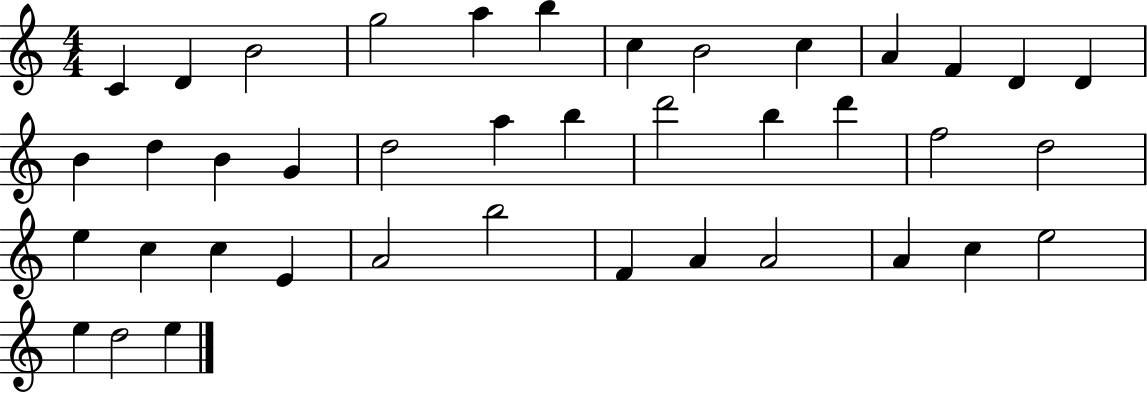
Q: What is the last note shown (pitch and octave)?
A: E5